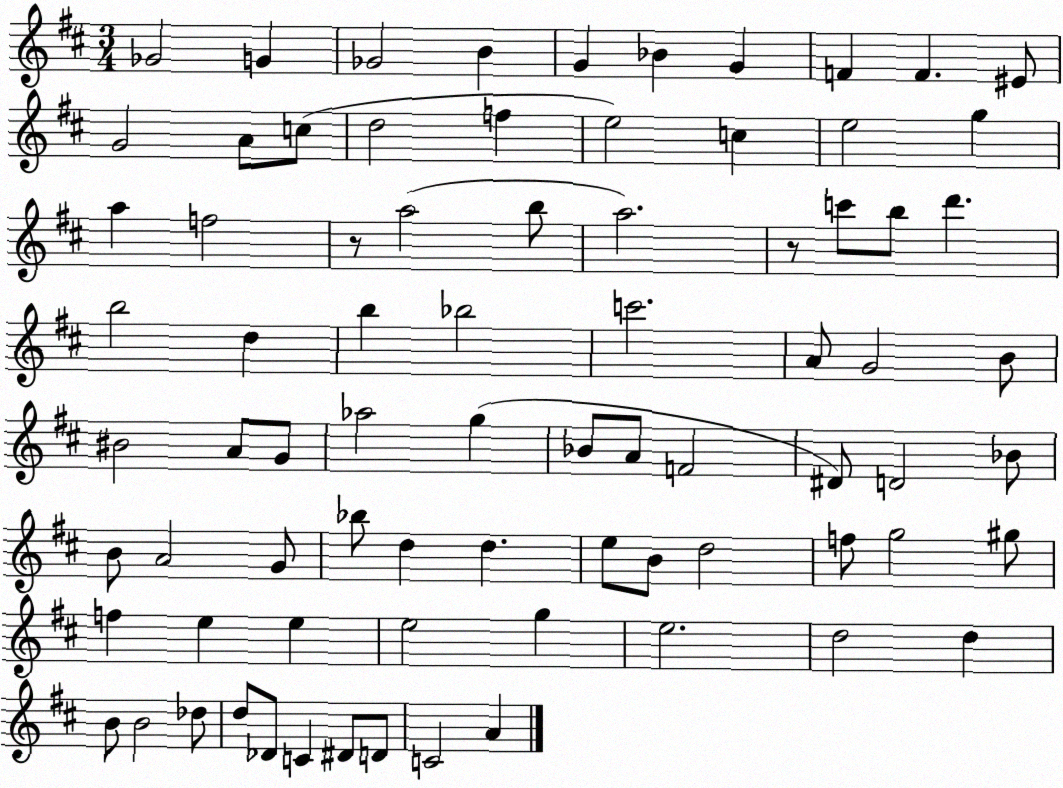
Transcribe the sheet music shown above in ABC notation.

X:1
T:
M:3/4
L:1/8
K:D
_G4 =G2 | _G4 B2 | G2 _B2 G2 | =F2 =F3 ^E |
G4 A (=c | d4 =f2 | e4) =c2 | e4 g2 |
a2 =f4 | z (a4 b | a6) | z =c' b d'3 |
b4 d2 | b2 _b4 | =c'6 | A G4 B |
^B4 A G | _a4 (g2 | _B A =F4 | ^D) =D4 _B |
B A4 G | _b d2 d3 | e B d4 | =f g4 ^g |
=f2 e2 e2 | e4 g2 | e6 | d4 d2 |
B B4 _d | d _D =C2 ^D =D | =C4 A2 |]